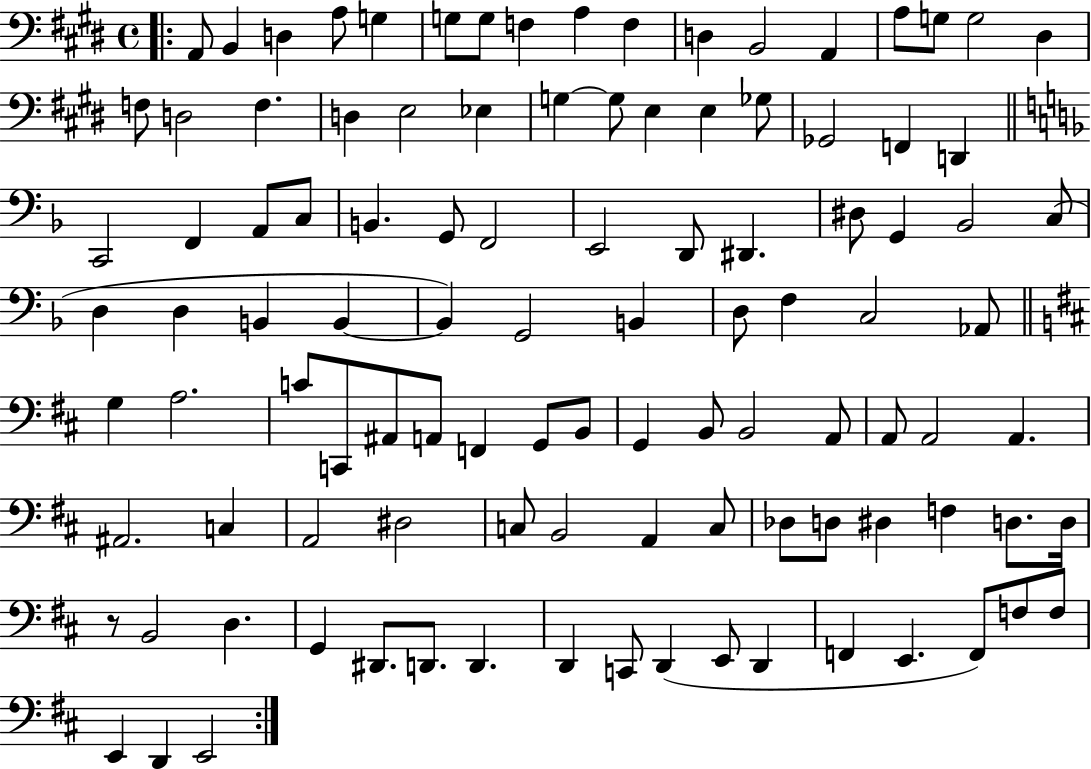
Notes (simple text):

A2/e B2/q D3/q A3/e G3/q G3/e G3/e F3/q A3/q F3/q D3/q B2/h A2/q A3/e G3/e G3/h D#3/q F3/e D3/h F3/q. D3/q E3/h Eb3/q G3/q G3/e E3/q E3/q Gb3/e Gb2/h F2/q D2/q C2/h F2/q A2/e C3/e B2/q. G2/e F2/h E2/h D2/e D#2/q. D#3/e G2/q Bb2/h C3/e D3/q D3/q B2/q B2/q B2/q G2/h B2/q D3/e F3/q C3/h Ab2/e G3/q A3/h. C4/e C2/e A#2/e A2/e F2/q G2/e B2/e G2/q B2/e B2/h A2/e A2/e A2/h A2/q. A#2/h. C3/q A2/h D#3/h C3/e B2/h A2/q C3/e Db3/e D3/e D#3/q F3/q D3/e. D3/s R/e B2/h D3/q. G2/q D#2/e. D2/e. D2/q. D2/q C2/e D2/q E2/e D2/q F2/q E2/q. F2/e F3/e F3/e E2/q D2/q E2/h